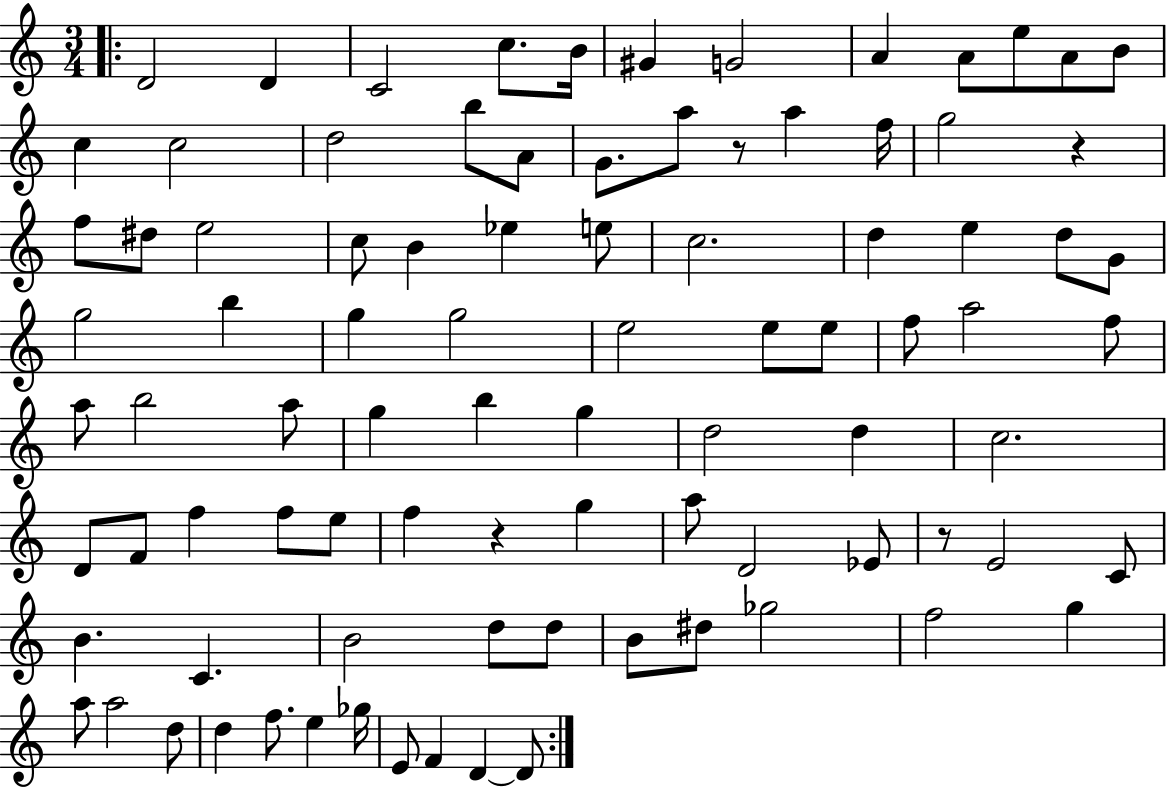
{
  \clef treble
  \numericTimeSignature
  \time 3/4
  \key c \major
  \repeat volta 2 { \bar ".|:" d'2 d'4 | c'2 c''8. b'16 | gis'4 g'2 | a'4 a'8 e''8 a'8 b'8 | \break c''4 c''2 | d''2 b''8 a'8 | g'8. a''8 r8 a''4 f''16 | g''2 r4 | \break f''8 dis''8 e''2 | c''8 b'4 ees''4 e''8 | c''2. | d''4 e''4 d''8 g'8 | \break g''2 b''4 | g''4 g''2 | e''2 e''8 e''8 | f''8 a''2 f''8 | \break a''8 b''2 a''8 | g''4 b''4 g''4 | d''2 d''4 | c''2. | \break d'8 f'8 f''4 f''8 e''8 | f''4 r4 g''4 | a''8 d'2 ees'8 | r8 e'2 c'8 | \break b'4. c'4. | b'2 d''8 d''8 | b'8 dis''8 ges''2 | f''2 g''4 | \break a''8 a''2 d''8 | d''4 f''8. e''4 ges''16 | e'8 f'4 d'4~ d'8 | }
}